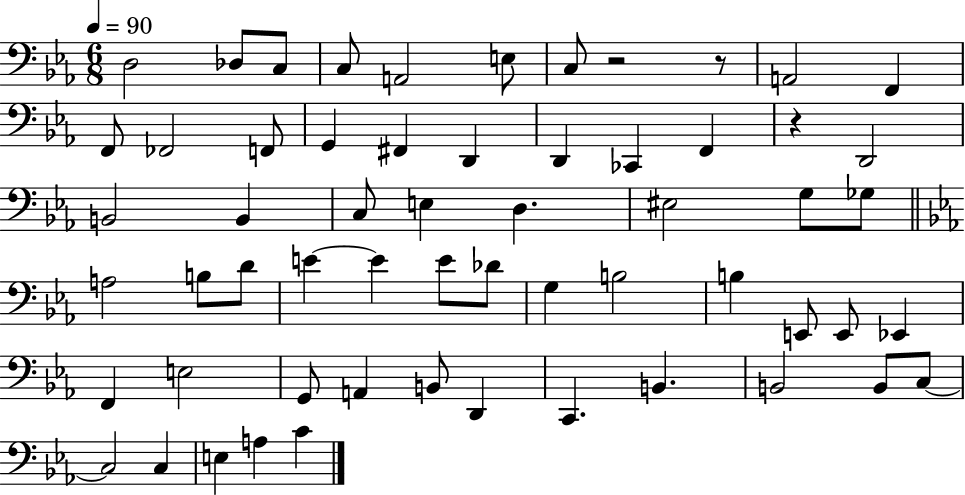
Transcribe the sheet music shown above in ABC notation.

X:1
T:
M:6/8
L:1/8
Q:1/4=90
K:Eb clef=bass
D,4 _D, C, | C, =A,,4 =E, | C, z4 z | =A,,4 F,,2 |
F,, _F,,4 =F,, | G,,2 ^F,,2 D,,2 | D,,2 _C,,2 F,,2 | z2 D,,4 |
=B,,4 =B,,2 | C, =E,2 D,3 | ^E,4 G, _G, ||
K:Eb clef=bass
=A,4 =B, D | =E2- =E2 =E _D | G,2 =B,4 | =B,2 =E,, =E,, _E,,2 |
F,,2 =E,4 | G,, =A,,2 =B,, D,,2 | C,,3 =B,,3 | =B,,4 =B,, C,- |
C,4 C,2 | =E,2 =A,2 C2 |]